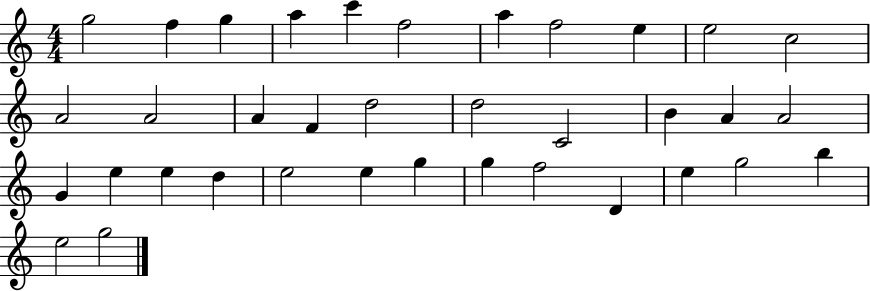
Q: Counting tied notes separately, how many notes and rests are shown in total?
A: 36